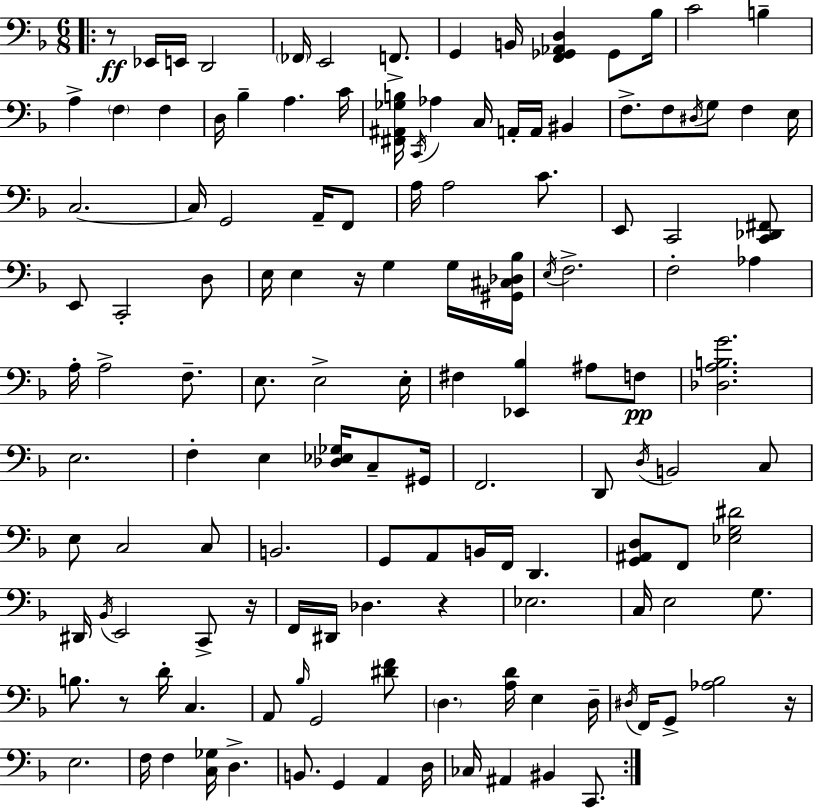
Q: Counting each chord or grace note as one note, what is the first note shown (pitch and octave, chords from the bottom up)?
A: Eb2